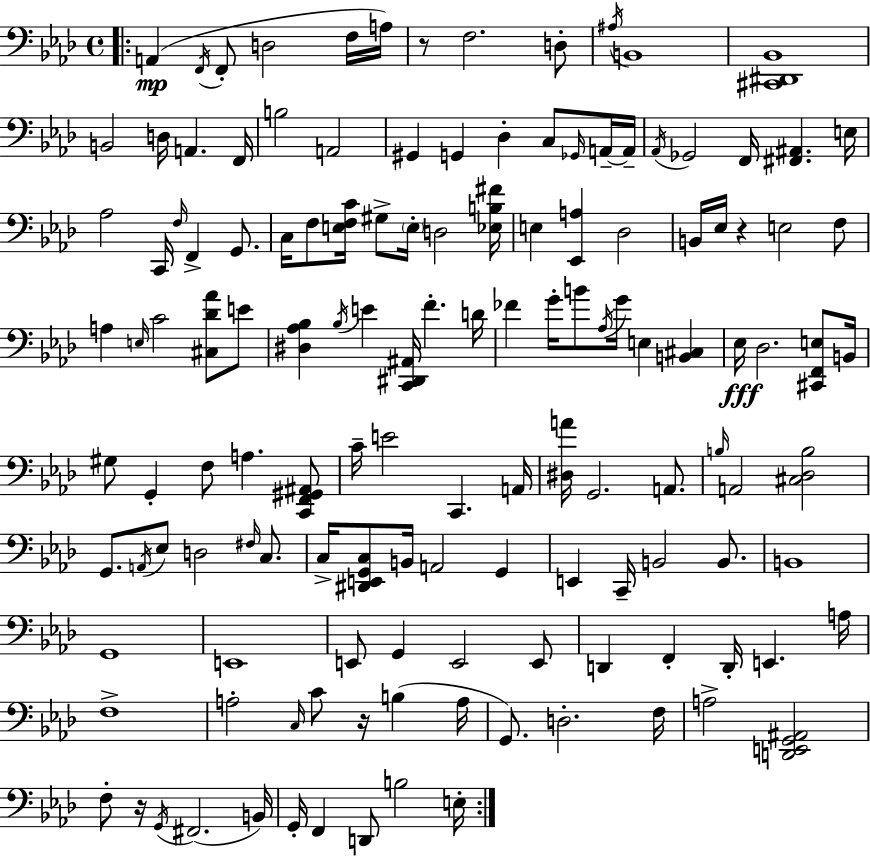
X:1
T:
M:C
L:1/8
K:Fm clef=bass
|: (!mp!=A,,2 {/F,,/2} .F,, =D,4 F,/2 =A,/2) | z F,6 .=D, | {/^A,/2} =B,,8 | [^C,,^D,,B,,]8 |
=B,,4 =D,/2 =A,,3 F,,/2 | =B,4 =A,,4 | ^G,,2 =G,,2 .D,2 C, {_G,,/2} !tenuto!=A,,/2- !tenuto!=A,,/2 | {/A,,/2} _G,,4 F,,/2 [^F,,^A,,]3 =E,/2 |
A,4 C,,/2 {F,/2} !accent!F,,2 G,,3/2 | C,/2 F, [=E,F,C]/2 !accent!^G, .=E,/2 =D,4 [_E,=B,^F]/2 | =E,2 [_E,,=A,]2 D,4 | =B,,/2 E,/2 z2 =E,4 F, |
=A,2 {=E,/2} C4 [^C,D_A] =E | [^D,A,B,]2 {/B,/2} =E2 [C,,^D,,^A,,]/2 .F3 =D/2 | _F2 .G/2 =B {/A,/2} G/2 =E,2 [=B,,^C,]2 | !fff!E,/2 D,6 [^C,,F,,=E,] =B,,/2 |
^G, .=G,,2 F, =A,3 [C,,F,,^G,,^A,,] | !tenuto!C/2 =E4 C,,3 =A,,/2 | [^D,=A]/2 G,,6 =A,,3/2 | {=B,/2} =A,,4 [^C,D,=B,]4 |
G,,3/2 {/=A,,/2} E, =D,4 {^F,/2} C,3/2 | !accent!C,/2 [^D,,=E,,G,,C,] =B,,/2 =A,,4 G,,2 | =E,,2 !tenuto!C,,/2 =B,,4 =B,,3/2 | =B,,8 |
G,,8 | =E,,8 | =E,, G,,2 =E,,4 =E,, | =D,,2 .F,,2 .=D,,/2 =E,,3 =A,/2 |
!accent!F,8 | .=A,4 {C,/2} C z/2 (=B,2 =A,/2 | G,,3/2) .=D,6 F,/2 | !accent!=A,4 [=D,,=E,,G,,^A,,]4 |
.F, z/2 {/G,,/2} (^F,,6 =B,,/2) | .G,,/2 F,,2 =D,, =B,4 .=E,/2 :|